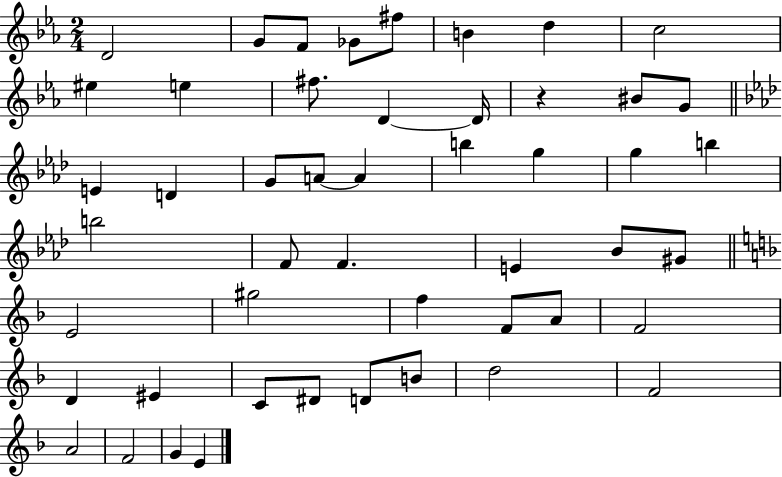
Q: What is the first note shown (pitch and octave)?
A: D4